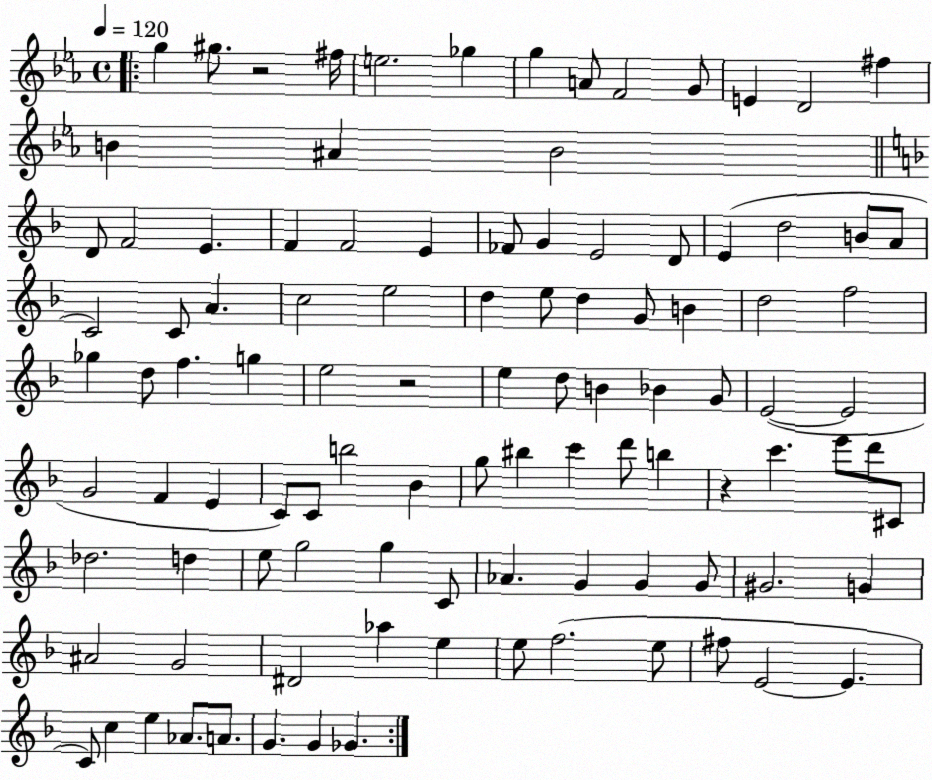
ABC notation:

X:1
T:
M:C
L:1/8
Q:1/4=120
K:Eb
|: g2 ^g3/2 z4 ^f/2 | =e6 _g2 | g2 =A F4 G | =E2 D4 ^f2 |
=B2 ^A2 =B4 ||
K:F
D F4 E3 | F2 F4 E2 | _F G2 E4 D | (E2 d4 =B A |
C4) C A3 | c4 e4 | d2 e d2 G =B2 | d4 f4 |
_g2 d f3 =g2 | e4 z4 | e2 d =B2 _B2 G | (E4- E4 |
G4 F2 E2 | C) C =b4 _B2 | g ^b2 c'2 d' =b2 | z2 c'3 e' d' ^C |
_d6 =d2 | e g4 g2 C | _A3 G2 G2 G | ^G6 =G2 |
^A4 G4 | ^D4 _a2 e2 | e (f6 e | ^f E4- E3 |
C) c2 e2 _A3/2 =A3/2 | G3 G2 _G3 :|